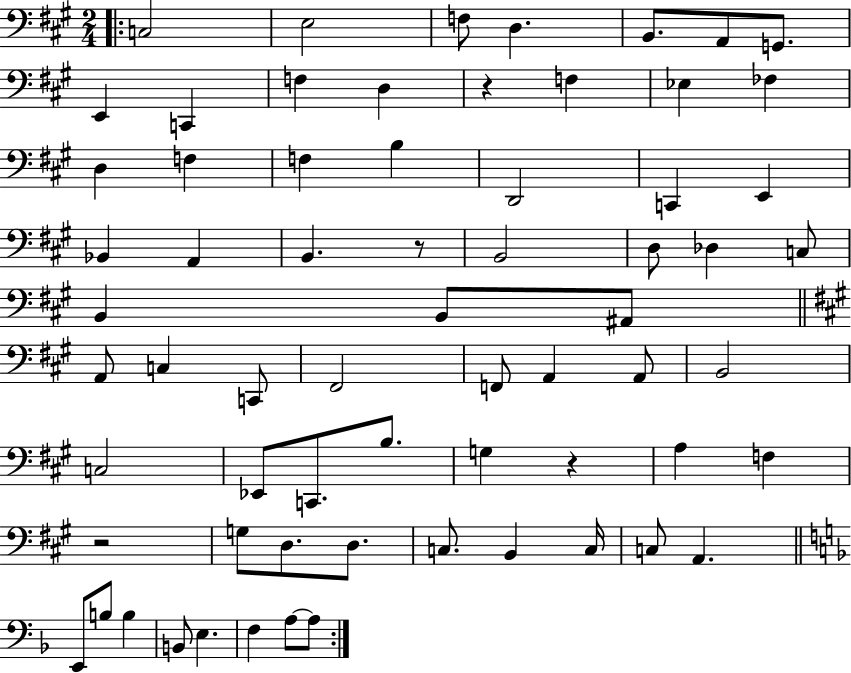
C3/h E3/h F3/e D3/q. B2/e. A2/e G2/e. E2/q C2/q F3/q D3/q R/q F3/q Eb3/q Fb3/q D3/q F3/q F3/q B3/q D2/h C2/q E2/q Bb2/q A2/q B2/q. R/e B2/h D3/e Db3/q C3/e B2/q B2/e A#2/e A2/e C3/q C2/e F#2/h F2/e A2/q A2/e B2/h C3/h Eb2/e C2/e. B3/e. G3/q R/q A3/q F3/q R/h G3/e D3/e. D3/e. C3/e. B2/q C3/s C3/e A2/q. E2/e B3/e B3/q B2/e E3/q. F3/q A3/e A3/e